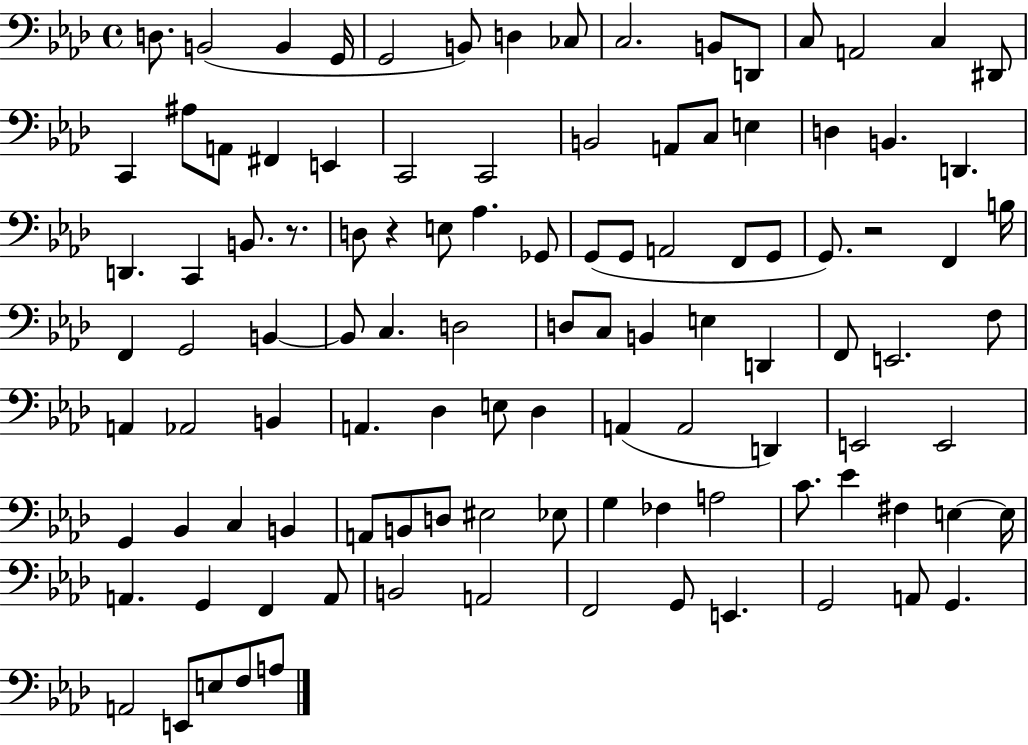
D3/e. B2/h B2/q G2/s G2/h B2/e D3/q Cb3/e C3/h. B2/e D2/e C3/e A2/h C3/q D#2/e C2/q A#3/e A2/e F#2/q E2/q C2/h C2/h B2/h A2/e C3/e E3/q D3/q B2/q. D2/q. D2/q. C2/q B2/e. R/e. D3/e R/q E3/e Ab3/q. Gb2/e G2/e G2/e A2/h F2/e G2/e G2/e. R/h F2/q B3/s F2/q G2/h B2/q B2/e C3/q. D3/h D3/e C3/e B2/q E3/q D2/q F2/e E2/h. F3/e A2/q Ab2/h B2/q A2/q. Db3/q E3/e Db3/q A2/q A2/h D2/q E2/h E2/h G2/q Bb2/q C3/q B2/q A2/e B2/e D3/e E#3/h Eb3/e G3/q Fb3/q A3/h C4/e. Eb4/q F#3/q E3/q E3/s A2/q. G2/q F2/q A2/e B2/h A2/h F2/h G2/e E2/q. G2/h A2/e G2/q. A2/h E2/e E3/e F3/e A3/e